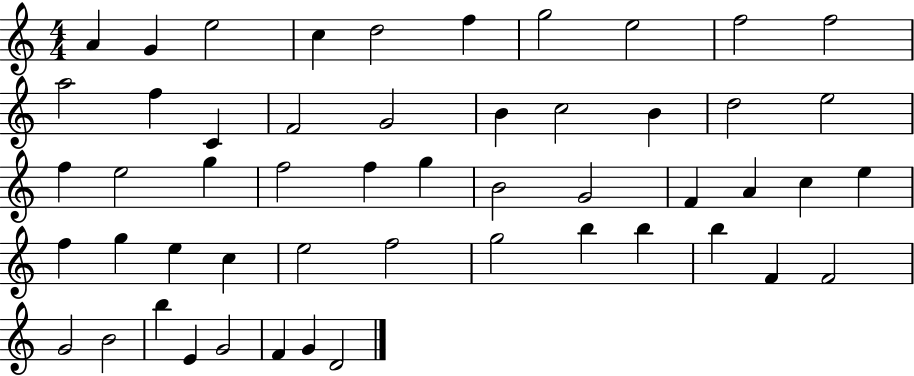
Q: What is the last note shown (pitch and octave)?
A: D4